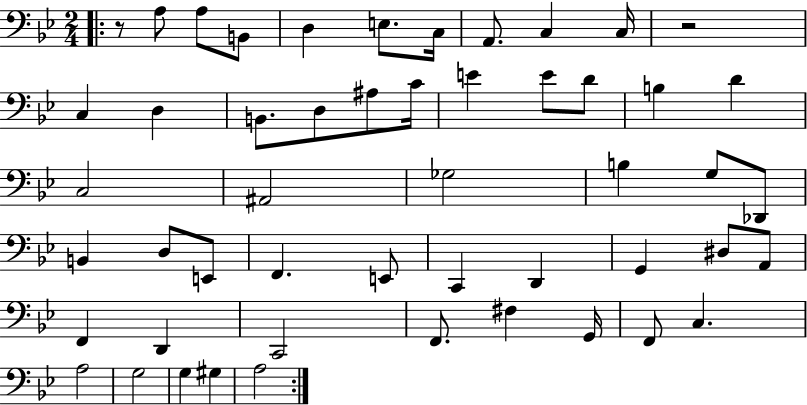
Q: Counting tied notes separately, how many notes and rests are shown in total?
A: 51